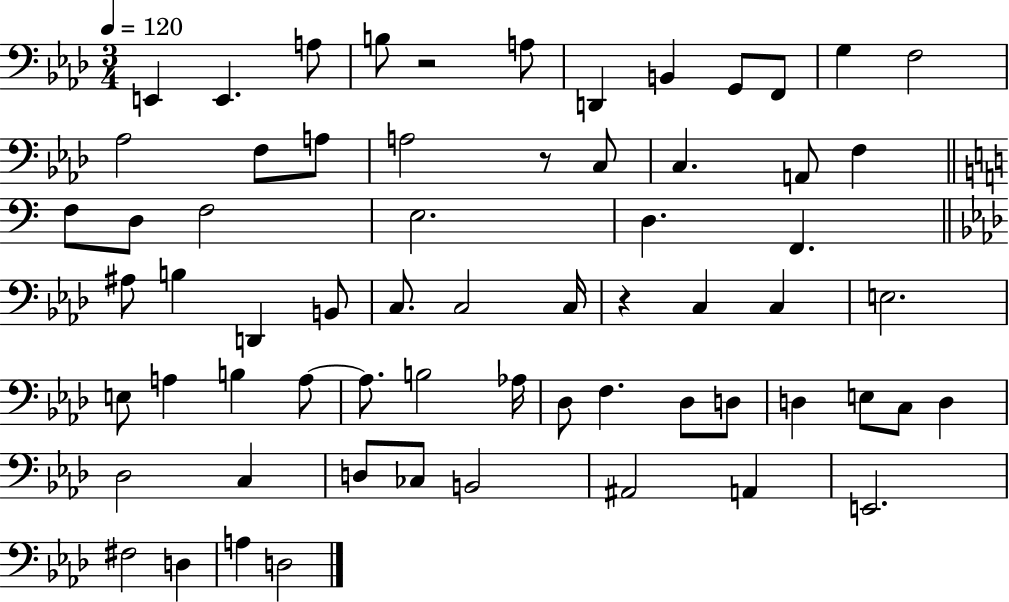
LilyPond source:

{
  \clef bass
  \numericTimeSignature
  \time 3/4
  \key aes \major
  \tempo 4 = 120
  e,4 e,4. a8 | b8 r2 a8 | d,4 b,4 g,8 f,8 | g4 f2 | \break aes2 f8 a8 | a2 r8 c8 | c4. a,8 f4 | \bar "||" \break \key c \major f8 d8 f2 | e2. | d4. f,4. | \bar "||" \break \key aes \major ais8 b4 d,4 b,8 | c8. c2 c16 | r4 c4 c4 | e2. | \break e8 a4 b4 a8~ | a8. b2 aes16 | des8 f4. des8 d8 | d4 e8 c8 d4 | \break des2 c4 | d8 ces8 b,2 | ais,2 a,4 | e,2. | \break fis2 d4 | a4 d2 | \bar "|."
}